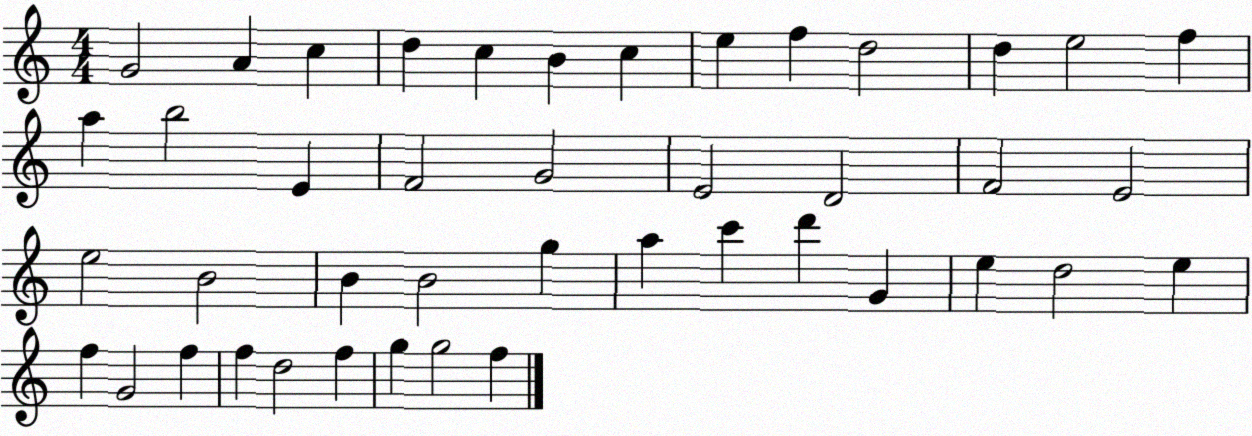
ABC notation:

X:1
T:
M:4/4
L:1/8
K:C
G4 A2 c2 | d2 c2 B2 c2 | e2 f2 d4 | d2 e4 f2 |
a2 b4 E2 | F4 G4 | E4 D4 | F4 E4 |
e4 B4 | B2 B4 g2 | a2 c'2 d'2 G2 | e2 d4 e2 |
f2 G4 f2 | f2 d4 f2 | g2 g4 f2 |]